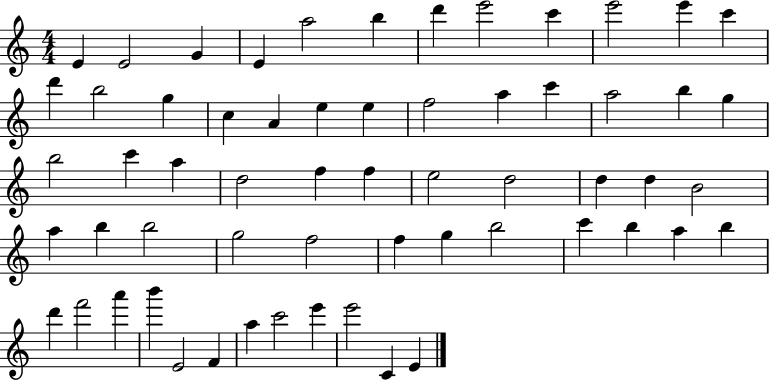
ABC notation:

X:1
T:
M:4/4
L:1/8
K:C
E2 E4 G2 | E2 a4 b2 | d'2 e'4 c'2 | e'4 e'2 c'2 |
d'2 b4 g2 | c2 A2 e2 e2 | f4 a2 c'2 | a4 b2 g2 |
b4 c'2 a2 | d4 f2 f2 | e4 d4 | d2 d2 B4 |
a2 b2 b4 | g4 f4 | f2 g2 b4 | c'2 b2 a2 b2 |
d'2 f'4 a'2 | b'2 E4 F2 | a2 c'4 e'2 | e'4 C2 E2 |]